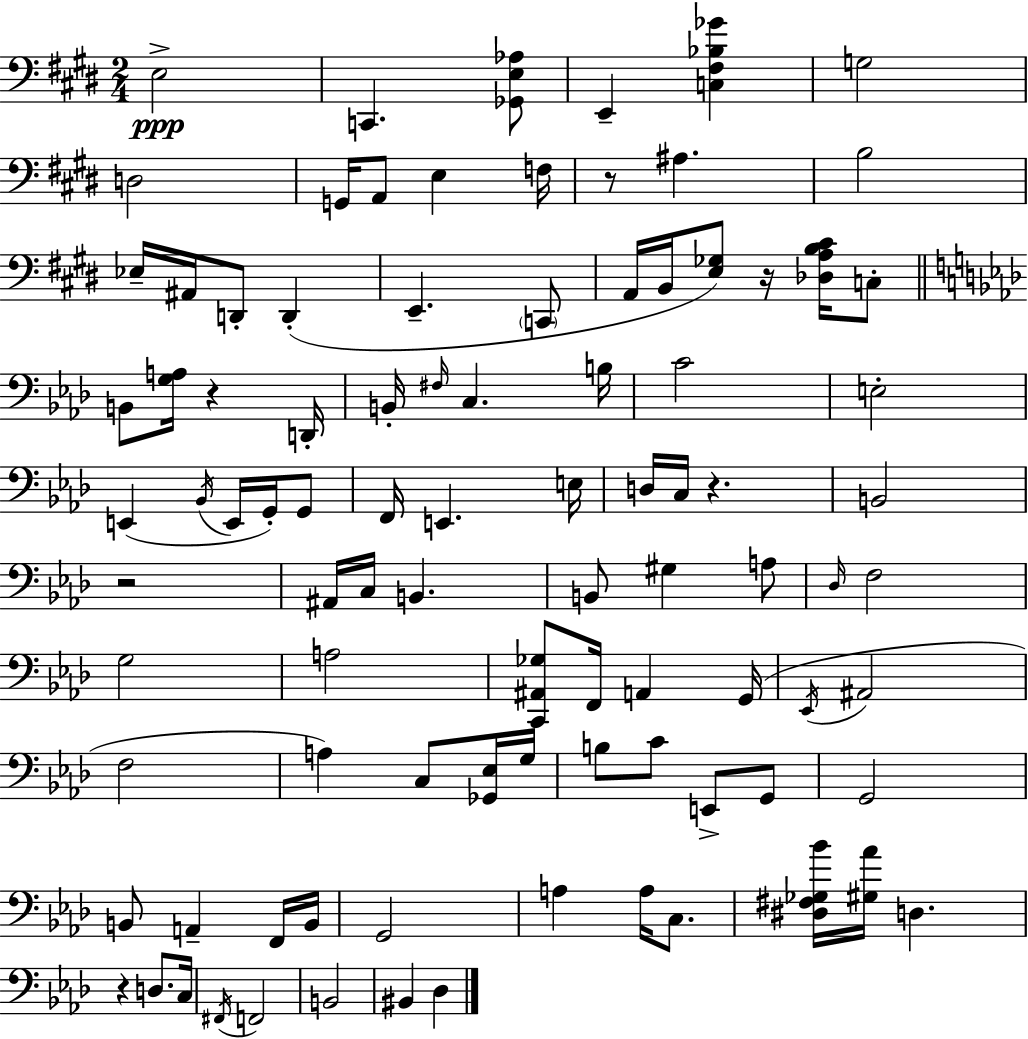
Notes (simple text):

E3/h C2/q. [Gb2,E3,Ab3]/e E2/q [C3,F#3,Bb3,Gb4]/q G3/h D3/h G2/s A2/e E3/q F3/s R/e A#3/q. B3/h Eb3/s A#2/s D2/e D2/q E2/q. C2/e A2/s B2/s [E3,Gb3]/e R/s [Db3,A3,B3,C#4]/s C3/e B2/e [G3,A3]/s R/q D2/s B2/s {F#3/s} C3/q. B3/s C4/h E3/h E2/q {Bb2/s} E2/s G2/s G2/e F2/s E2/q. E3/s D3/s C3/s R/q. B2/h R/h A#2/s C3/s B2/q. B2/e G#3/q A3/e {Db3/s} F3/h G3/h A3/h [C2,A#2,Gb3]/e F2/s A2/q G2/s {Eb2/s} A#2/h F3/h A3/q C3/e [Gb2,Eb3]/s G3/s B3/e C4/e E2/e G2/e G2/h B2/e A2/q F2/s B2/s G2/h A3/q A3/s C3/e. [D#3,F#3,Gb3,Bb4]/s [G#3,Ab4]/s D3/q. R/q D3/e. C3/s {F#2/s} F2/h B2/h B#2/q Db3/q